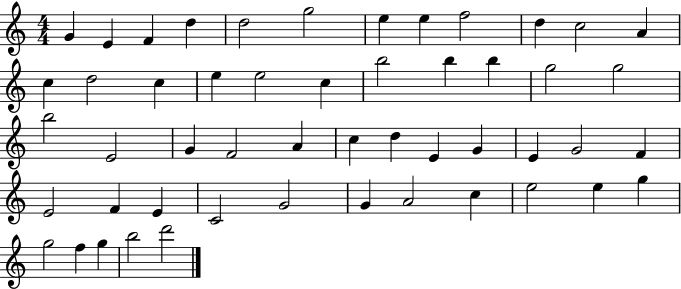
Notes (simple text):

G4/q E4/q F4/q D5/q D5/h G5/h E5/q E5/q F5/h D5/q C5/h A4/q C5/q D5/h C5/q E5/q E5/h C5/q B5/h B5/q B5/q G5/h G5/h B5/h E4/h G4/q F4/h A4/q C5/q D5/q E4/q G4/q E4/q G4/h F4/q E4/h F4/q E4/q C4/h G4/h G4/q A4/h C5/q E5/h E5/q G5/q G5/h F5/q G5/q B5/h D6/h